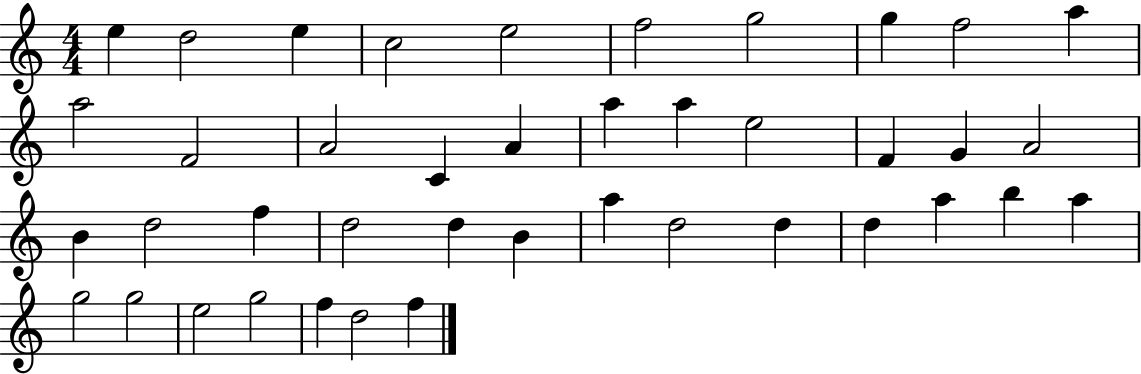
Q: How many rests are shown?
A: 0